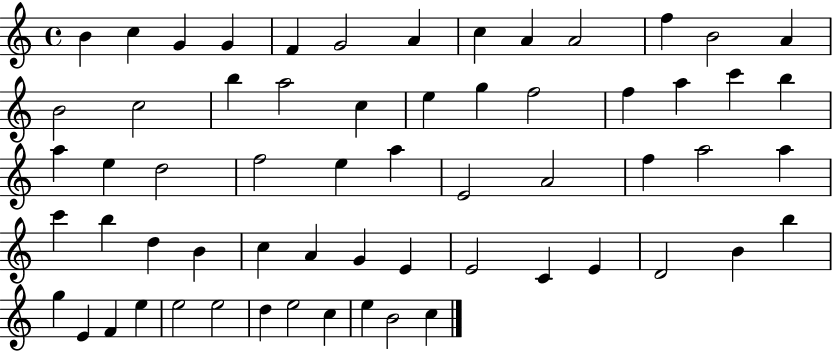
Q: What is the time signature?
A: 4/4